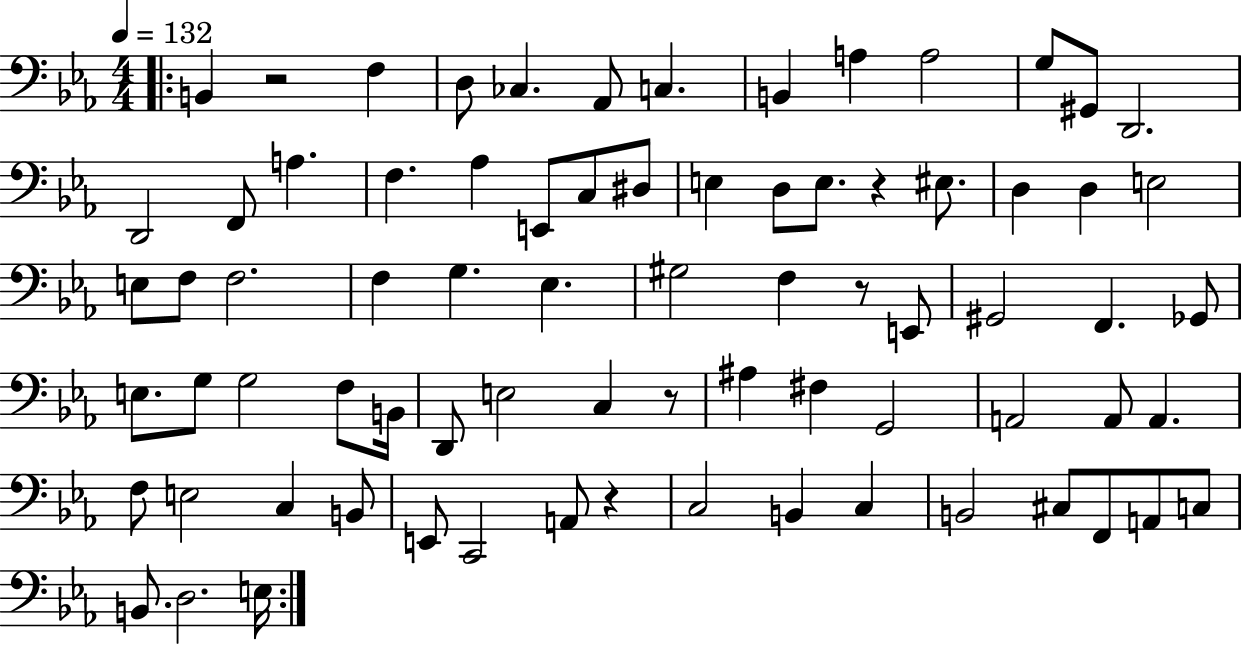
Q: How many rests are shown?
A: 5